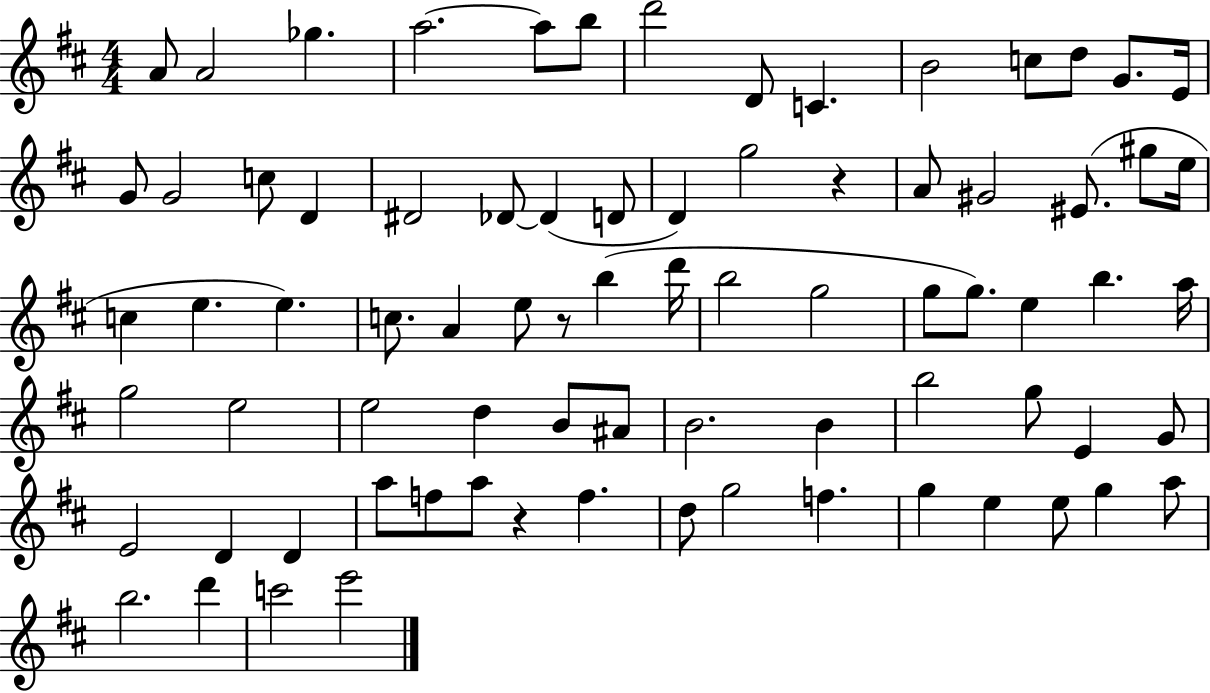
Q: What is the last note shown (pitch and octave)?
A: E6